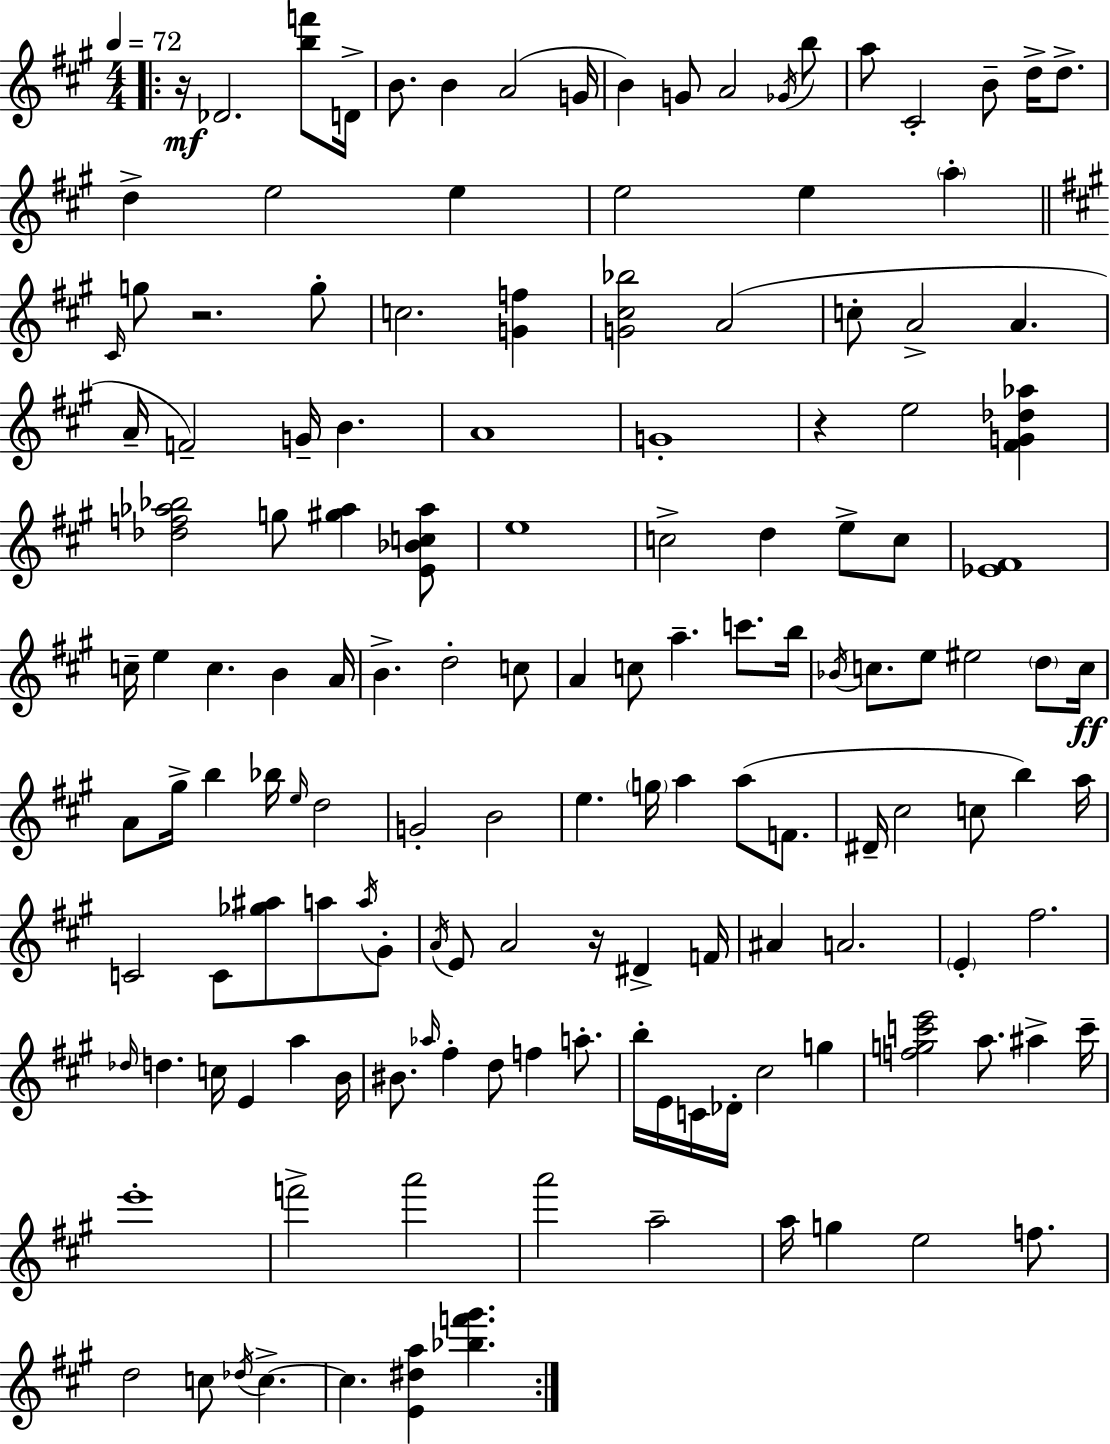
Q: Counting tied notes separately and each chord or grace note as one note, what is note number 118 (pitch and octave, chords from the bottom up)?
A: C4